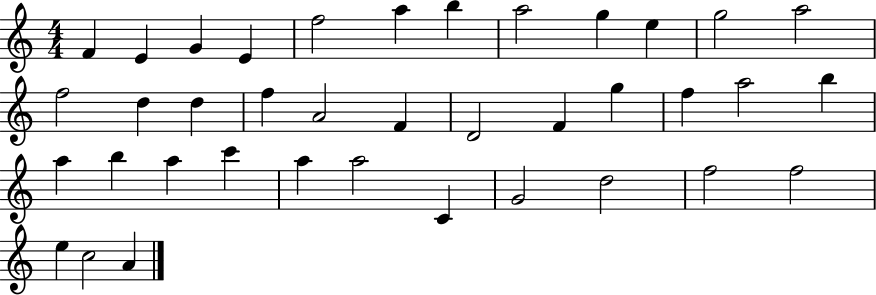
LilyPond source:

{
  \clef treble
  \numericTimeSignature
  \time 4/4
  \key c \major
  f'4 e'4 g'4 e'4 | f''2 a''4 b''4 | a''2 g''4 e''4 | g''2 a''2 | \break f''2 d''4 d''4 | f''4 a'2 f'4 | d'2 f'4 g''4 | f''4 a''2 b''4 | \break a''4 b''4 a''4 c'''4 | a''4 a''2 c'4 | g'2 d''2 | f''2 f''2 | \break e''4 c''2 a'4 | \bar "|."
}